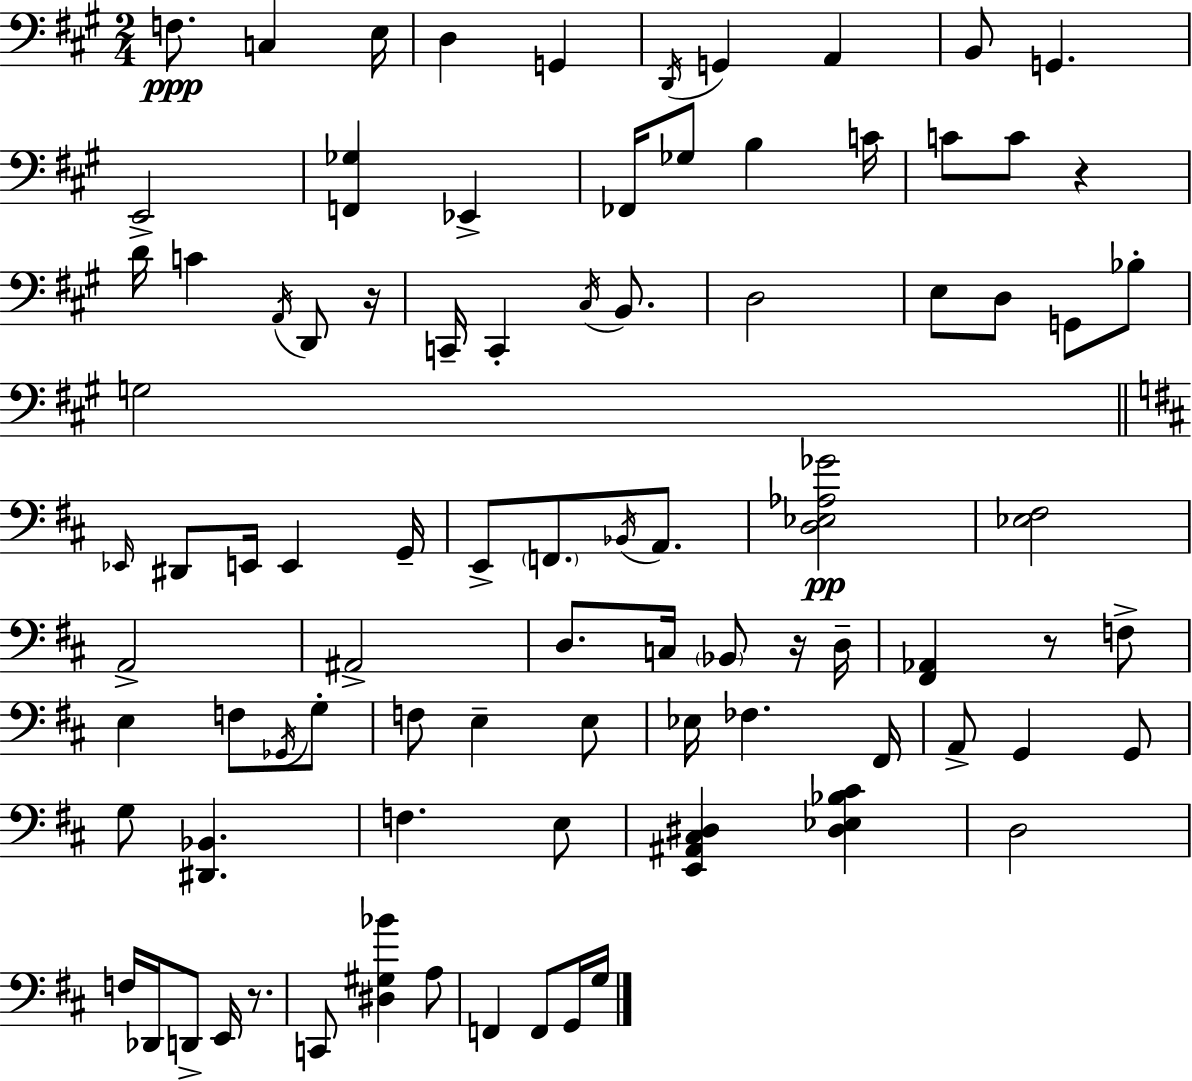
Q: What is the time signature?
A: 2/4